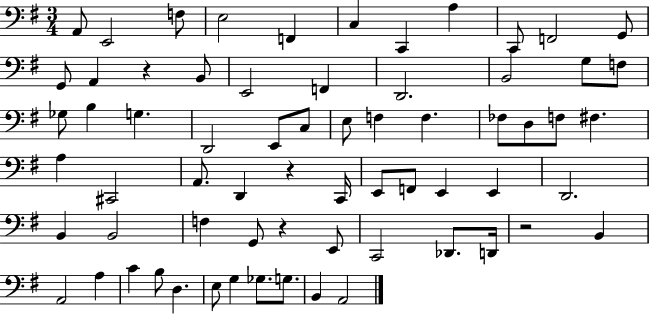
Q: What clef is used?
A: bass